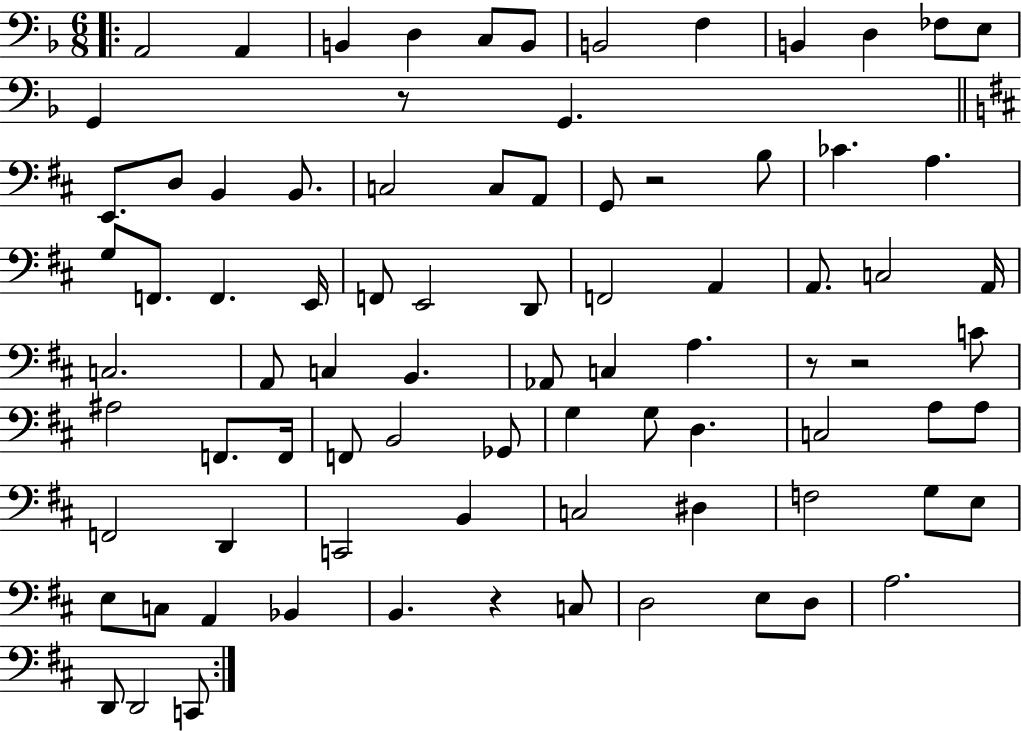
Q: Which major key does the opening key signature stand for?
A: F major